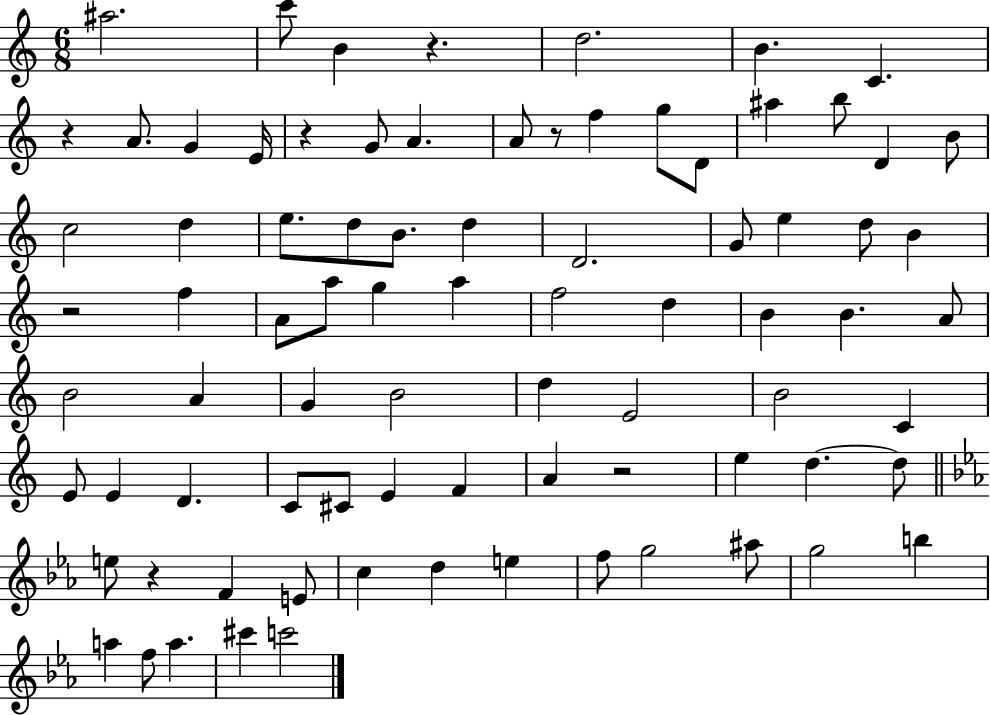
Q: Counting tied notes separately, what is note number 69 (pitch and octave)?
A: G5